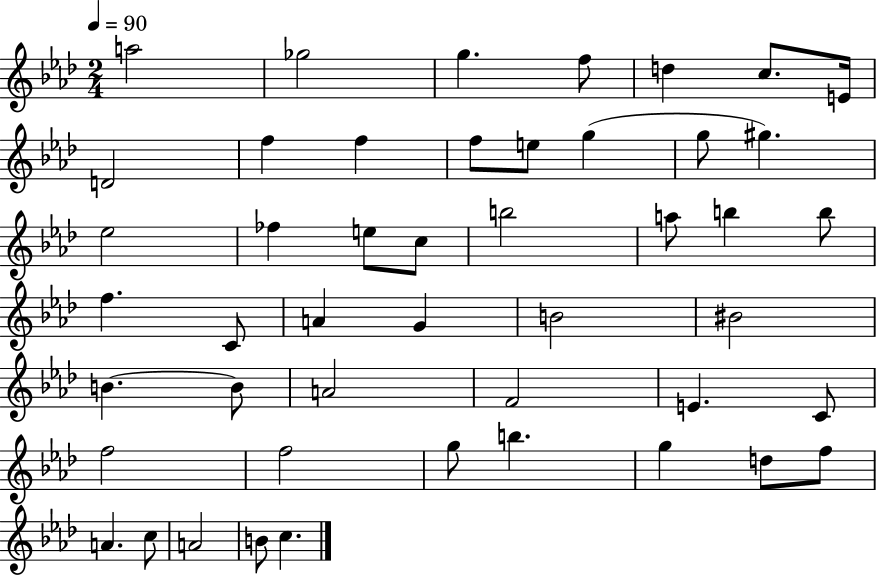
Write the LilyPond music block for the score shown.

{
  \clef treble
  \numericTimeSignature
  \time 2/4
  \key aes \major
  \tempo 4 = 90
  a''2 | ges''2 | g''4. f''8 | d''4 c''8. e'16 | \break d'2 | f''4 f''4 | f''8 e''8 g''4( | g''8 gis''4.) | \break ees''2 | fes''4 e''8 c''8 | b''2 | a''8 b''4 b''8 | \break f''4. c'8 | a'4 g'4 | b'2 | bis'2 | \break b'4.~ b'8 | a'2 | f'2 | e'4. c'8 | \break f''2 | f''2 | g''8 b''4. | g''4 d''8 f''8 | \break a'4. c''8 | a'2 | b'8 c''4. | \bar "|."
}